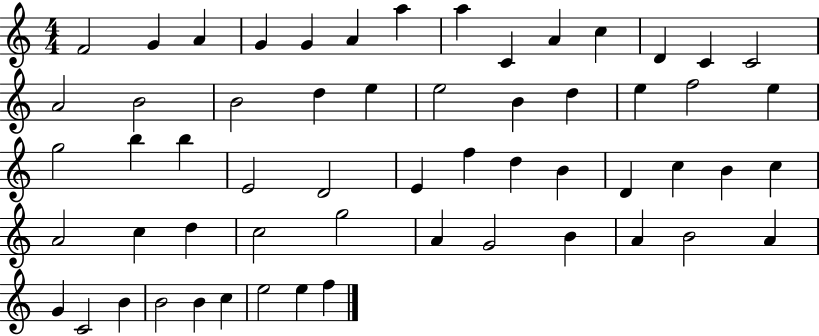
{
  \clef treble
  \numericTimeSignature
  \time 4/4
  \key c \major
  f'2 g'4 a'4 | g'4 g'4 a'4 a''4 | a''4 c'4 a'4 c''4 | d'4 c'4 c'2 | \break a'2 b'2 | b'2 d''4 e''4 | e''2 b'4 d''4 | e''4 f''2 e''4 | \break g''2 b''4 b''4 | e'2 d'2 | e'4 f''4 d''4 b'4 | d'4 c''4 b'4 c''4 | \break a'2 c''4 d''4 | c''2 g''2 | a'4 g'2 b'4 | a'4 b'2 a'4 | \break g'4 c'2 b'4 | b'2 b'4 c''4 | e''2 e''4 f''4 | \bar "|."
}